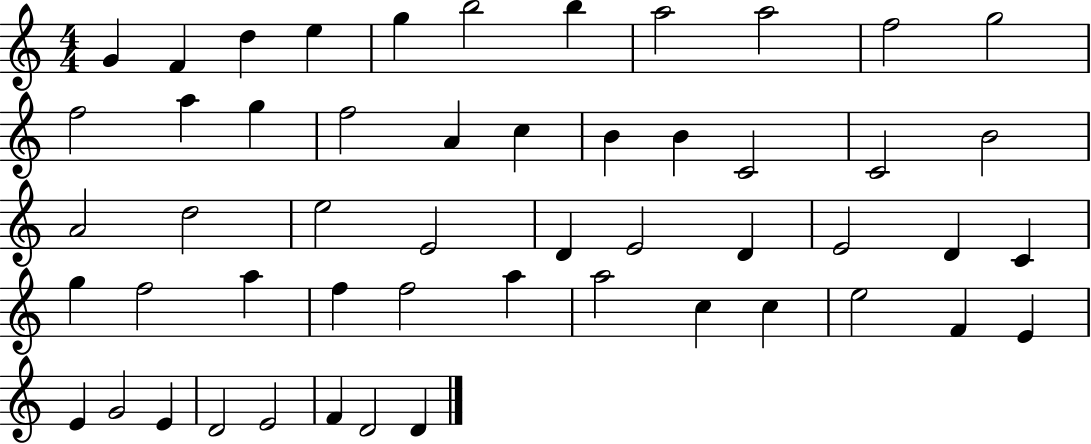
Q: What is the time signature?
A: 4/4